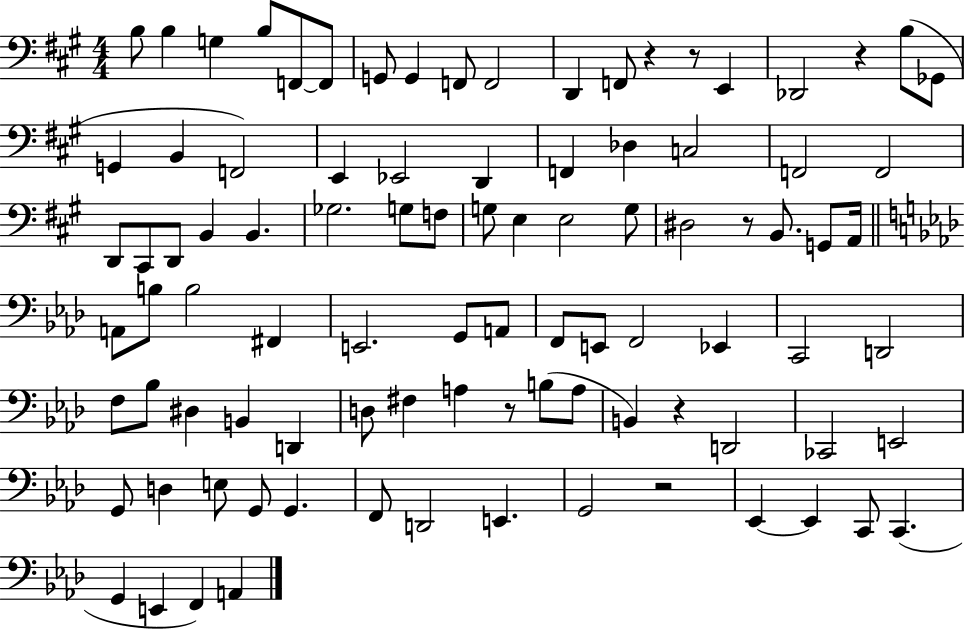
{
  \clef bass
  \numericTimeSignature
  \time 4/4
  \key a \major
  b8 b4 g4 b8 f,8~ f,8 | g,8 g,4 f,8 f,2 | d,4 f,8 r4 r8 e,4 | des,2 r4 b8( ges,8 | \break g,4 b,4 f,2) | e,4 ees,2 d,4 | f,4 des4 c2 | f,2 f,2 | \break d,8 cis,8 d,8 b,4 b,4. | ges2. g8 f8 | g8 e4 e2 g8 | dis2 r8 b,8. g,8 a,16 | \break \bar "||" \break \key f \minor a,8 b8 b2 fis,4 | e,2. g,8 a,8 | f,8 e,8 f,2 ees,4 | c,2 d,2 | \break f8 bes8 dis4 b,4 d,4 | d8 fis4 a4 r8 b8( a8 | b,4) r4 d,2 | ces,2 e,2 | \break g,8 d4 e8 g,8 g,4. | f,8 d,2 e,4. | g,2 r2 | ees,4~ ees,4 c,8 c,4.( | \break g,4 e,4 f,4) a,4 | \bar "|."
}